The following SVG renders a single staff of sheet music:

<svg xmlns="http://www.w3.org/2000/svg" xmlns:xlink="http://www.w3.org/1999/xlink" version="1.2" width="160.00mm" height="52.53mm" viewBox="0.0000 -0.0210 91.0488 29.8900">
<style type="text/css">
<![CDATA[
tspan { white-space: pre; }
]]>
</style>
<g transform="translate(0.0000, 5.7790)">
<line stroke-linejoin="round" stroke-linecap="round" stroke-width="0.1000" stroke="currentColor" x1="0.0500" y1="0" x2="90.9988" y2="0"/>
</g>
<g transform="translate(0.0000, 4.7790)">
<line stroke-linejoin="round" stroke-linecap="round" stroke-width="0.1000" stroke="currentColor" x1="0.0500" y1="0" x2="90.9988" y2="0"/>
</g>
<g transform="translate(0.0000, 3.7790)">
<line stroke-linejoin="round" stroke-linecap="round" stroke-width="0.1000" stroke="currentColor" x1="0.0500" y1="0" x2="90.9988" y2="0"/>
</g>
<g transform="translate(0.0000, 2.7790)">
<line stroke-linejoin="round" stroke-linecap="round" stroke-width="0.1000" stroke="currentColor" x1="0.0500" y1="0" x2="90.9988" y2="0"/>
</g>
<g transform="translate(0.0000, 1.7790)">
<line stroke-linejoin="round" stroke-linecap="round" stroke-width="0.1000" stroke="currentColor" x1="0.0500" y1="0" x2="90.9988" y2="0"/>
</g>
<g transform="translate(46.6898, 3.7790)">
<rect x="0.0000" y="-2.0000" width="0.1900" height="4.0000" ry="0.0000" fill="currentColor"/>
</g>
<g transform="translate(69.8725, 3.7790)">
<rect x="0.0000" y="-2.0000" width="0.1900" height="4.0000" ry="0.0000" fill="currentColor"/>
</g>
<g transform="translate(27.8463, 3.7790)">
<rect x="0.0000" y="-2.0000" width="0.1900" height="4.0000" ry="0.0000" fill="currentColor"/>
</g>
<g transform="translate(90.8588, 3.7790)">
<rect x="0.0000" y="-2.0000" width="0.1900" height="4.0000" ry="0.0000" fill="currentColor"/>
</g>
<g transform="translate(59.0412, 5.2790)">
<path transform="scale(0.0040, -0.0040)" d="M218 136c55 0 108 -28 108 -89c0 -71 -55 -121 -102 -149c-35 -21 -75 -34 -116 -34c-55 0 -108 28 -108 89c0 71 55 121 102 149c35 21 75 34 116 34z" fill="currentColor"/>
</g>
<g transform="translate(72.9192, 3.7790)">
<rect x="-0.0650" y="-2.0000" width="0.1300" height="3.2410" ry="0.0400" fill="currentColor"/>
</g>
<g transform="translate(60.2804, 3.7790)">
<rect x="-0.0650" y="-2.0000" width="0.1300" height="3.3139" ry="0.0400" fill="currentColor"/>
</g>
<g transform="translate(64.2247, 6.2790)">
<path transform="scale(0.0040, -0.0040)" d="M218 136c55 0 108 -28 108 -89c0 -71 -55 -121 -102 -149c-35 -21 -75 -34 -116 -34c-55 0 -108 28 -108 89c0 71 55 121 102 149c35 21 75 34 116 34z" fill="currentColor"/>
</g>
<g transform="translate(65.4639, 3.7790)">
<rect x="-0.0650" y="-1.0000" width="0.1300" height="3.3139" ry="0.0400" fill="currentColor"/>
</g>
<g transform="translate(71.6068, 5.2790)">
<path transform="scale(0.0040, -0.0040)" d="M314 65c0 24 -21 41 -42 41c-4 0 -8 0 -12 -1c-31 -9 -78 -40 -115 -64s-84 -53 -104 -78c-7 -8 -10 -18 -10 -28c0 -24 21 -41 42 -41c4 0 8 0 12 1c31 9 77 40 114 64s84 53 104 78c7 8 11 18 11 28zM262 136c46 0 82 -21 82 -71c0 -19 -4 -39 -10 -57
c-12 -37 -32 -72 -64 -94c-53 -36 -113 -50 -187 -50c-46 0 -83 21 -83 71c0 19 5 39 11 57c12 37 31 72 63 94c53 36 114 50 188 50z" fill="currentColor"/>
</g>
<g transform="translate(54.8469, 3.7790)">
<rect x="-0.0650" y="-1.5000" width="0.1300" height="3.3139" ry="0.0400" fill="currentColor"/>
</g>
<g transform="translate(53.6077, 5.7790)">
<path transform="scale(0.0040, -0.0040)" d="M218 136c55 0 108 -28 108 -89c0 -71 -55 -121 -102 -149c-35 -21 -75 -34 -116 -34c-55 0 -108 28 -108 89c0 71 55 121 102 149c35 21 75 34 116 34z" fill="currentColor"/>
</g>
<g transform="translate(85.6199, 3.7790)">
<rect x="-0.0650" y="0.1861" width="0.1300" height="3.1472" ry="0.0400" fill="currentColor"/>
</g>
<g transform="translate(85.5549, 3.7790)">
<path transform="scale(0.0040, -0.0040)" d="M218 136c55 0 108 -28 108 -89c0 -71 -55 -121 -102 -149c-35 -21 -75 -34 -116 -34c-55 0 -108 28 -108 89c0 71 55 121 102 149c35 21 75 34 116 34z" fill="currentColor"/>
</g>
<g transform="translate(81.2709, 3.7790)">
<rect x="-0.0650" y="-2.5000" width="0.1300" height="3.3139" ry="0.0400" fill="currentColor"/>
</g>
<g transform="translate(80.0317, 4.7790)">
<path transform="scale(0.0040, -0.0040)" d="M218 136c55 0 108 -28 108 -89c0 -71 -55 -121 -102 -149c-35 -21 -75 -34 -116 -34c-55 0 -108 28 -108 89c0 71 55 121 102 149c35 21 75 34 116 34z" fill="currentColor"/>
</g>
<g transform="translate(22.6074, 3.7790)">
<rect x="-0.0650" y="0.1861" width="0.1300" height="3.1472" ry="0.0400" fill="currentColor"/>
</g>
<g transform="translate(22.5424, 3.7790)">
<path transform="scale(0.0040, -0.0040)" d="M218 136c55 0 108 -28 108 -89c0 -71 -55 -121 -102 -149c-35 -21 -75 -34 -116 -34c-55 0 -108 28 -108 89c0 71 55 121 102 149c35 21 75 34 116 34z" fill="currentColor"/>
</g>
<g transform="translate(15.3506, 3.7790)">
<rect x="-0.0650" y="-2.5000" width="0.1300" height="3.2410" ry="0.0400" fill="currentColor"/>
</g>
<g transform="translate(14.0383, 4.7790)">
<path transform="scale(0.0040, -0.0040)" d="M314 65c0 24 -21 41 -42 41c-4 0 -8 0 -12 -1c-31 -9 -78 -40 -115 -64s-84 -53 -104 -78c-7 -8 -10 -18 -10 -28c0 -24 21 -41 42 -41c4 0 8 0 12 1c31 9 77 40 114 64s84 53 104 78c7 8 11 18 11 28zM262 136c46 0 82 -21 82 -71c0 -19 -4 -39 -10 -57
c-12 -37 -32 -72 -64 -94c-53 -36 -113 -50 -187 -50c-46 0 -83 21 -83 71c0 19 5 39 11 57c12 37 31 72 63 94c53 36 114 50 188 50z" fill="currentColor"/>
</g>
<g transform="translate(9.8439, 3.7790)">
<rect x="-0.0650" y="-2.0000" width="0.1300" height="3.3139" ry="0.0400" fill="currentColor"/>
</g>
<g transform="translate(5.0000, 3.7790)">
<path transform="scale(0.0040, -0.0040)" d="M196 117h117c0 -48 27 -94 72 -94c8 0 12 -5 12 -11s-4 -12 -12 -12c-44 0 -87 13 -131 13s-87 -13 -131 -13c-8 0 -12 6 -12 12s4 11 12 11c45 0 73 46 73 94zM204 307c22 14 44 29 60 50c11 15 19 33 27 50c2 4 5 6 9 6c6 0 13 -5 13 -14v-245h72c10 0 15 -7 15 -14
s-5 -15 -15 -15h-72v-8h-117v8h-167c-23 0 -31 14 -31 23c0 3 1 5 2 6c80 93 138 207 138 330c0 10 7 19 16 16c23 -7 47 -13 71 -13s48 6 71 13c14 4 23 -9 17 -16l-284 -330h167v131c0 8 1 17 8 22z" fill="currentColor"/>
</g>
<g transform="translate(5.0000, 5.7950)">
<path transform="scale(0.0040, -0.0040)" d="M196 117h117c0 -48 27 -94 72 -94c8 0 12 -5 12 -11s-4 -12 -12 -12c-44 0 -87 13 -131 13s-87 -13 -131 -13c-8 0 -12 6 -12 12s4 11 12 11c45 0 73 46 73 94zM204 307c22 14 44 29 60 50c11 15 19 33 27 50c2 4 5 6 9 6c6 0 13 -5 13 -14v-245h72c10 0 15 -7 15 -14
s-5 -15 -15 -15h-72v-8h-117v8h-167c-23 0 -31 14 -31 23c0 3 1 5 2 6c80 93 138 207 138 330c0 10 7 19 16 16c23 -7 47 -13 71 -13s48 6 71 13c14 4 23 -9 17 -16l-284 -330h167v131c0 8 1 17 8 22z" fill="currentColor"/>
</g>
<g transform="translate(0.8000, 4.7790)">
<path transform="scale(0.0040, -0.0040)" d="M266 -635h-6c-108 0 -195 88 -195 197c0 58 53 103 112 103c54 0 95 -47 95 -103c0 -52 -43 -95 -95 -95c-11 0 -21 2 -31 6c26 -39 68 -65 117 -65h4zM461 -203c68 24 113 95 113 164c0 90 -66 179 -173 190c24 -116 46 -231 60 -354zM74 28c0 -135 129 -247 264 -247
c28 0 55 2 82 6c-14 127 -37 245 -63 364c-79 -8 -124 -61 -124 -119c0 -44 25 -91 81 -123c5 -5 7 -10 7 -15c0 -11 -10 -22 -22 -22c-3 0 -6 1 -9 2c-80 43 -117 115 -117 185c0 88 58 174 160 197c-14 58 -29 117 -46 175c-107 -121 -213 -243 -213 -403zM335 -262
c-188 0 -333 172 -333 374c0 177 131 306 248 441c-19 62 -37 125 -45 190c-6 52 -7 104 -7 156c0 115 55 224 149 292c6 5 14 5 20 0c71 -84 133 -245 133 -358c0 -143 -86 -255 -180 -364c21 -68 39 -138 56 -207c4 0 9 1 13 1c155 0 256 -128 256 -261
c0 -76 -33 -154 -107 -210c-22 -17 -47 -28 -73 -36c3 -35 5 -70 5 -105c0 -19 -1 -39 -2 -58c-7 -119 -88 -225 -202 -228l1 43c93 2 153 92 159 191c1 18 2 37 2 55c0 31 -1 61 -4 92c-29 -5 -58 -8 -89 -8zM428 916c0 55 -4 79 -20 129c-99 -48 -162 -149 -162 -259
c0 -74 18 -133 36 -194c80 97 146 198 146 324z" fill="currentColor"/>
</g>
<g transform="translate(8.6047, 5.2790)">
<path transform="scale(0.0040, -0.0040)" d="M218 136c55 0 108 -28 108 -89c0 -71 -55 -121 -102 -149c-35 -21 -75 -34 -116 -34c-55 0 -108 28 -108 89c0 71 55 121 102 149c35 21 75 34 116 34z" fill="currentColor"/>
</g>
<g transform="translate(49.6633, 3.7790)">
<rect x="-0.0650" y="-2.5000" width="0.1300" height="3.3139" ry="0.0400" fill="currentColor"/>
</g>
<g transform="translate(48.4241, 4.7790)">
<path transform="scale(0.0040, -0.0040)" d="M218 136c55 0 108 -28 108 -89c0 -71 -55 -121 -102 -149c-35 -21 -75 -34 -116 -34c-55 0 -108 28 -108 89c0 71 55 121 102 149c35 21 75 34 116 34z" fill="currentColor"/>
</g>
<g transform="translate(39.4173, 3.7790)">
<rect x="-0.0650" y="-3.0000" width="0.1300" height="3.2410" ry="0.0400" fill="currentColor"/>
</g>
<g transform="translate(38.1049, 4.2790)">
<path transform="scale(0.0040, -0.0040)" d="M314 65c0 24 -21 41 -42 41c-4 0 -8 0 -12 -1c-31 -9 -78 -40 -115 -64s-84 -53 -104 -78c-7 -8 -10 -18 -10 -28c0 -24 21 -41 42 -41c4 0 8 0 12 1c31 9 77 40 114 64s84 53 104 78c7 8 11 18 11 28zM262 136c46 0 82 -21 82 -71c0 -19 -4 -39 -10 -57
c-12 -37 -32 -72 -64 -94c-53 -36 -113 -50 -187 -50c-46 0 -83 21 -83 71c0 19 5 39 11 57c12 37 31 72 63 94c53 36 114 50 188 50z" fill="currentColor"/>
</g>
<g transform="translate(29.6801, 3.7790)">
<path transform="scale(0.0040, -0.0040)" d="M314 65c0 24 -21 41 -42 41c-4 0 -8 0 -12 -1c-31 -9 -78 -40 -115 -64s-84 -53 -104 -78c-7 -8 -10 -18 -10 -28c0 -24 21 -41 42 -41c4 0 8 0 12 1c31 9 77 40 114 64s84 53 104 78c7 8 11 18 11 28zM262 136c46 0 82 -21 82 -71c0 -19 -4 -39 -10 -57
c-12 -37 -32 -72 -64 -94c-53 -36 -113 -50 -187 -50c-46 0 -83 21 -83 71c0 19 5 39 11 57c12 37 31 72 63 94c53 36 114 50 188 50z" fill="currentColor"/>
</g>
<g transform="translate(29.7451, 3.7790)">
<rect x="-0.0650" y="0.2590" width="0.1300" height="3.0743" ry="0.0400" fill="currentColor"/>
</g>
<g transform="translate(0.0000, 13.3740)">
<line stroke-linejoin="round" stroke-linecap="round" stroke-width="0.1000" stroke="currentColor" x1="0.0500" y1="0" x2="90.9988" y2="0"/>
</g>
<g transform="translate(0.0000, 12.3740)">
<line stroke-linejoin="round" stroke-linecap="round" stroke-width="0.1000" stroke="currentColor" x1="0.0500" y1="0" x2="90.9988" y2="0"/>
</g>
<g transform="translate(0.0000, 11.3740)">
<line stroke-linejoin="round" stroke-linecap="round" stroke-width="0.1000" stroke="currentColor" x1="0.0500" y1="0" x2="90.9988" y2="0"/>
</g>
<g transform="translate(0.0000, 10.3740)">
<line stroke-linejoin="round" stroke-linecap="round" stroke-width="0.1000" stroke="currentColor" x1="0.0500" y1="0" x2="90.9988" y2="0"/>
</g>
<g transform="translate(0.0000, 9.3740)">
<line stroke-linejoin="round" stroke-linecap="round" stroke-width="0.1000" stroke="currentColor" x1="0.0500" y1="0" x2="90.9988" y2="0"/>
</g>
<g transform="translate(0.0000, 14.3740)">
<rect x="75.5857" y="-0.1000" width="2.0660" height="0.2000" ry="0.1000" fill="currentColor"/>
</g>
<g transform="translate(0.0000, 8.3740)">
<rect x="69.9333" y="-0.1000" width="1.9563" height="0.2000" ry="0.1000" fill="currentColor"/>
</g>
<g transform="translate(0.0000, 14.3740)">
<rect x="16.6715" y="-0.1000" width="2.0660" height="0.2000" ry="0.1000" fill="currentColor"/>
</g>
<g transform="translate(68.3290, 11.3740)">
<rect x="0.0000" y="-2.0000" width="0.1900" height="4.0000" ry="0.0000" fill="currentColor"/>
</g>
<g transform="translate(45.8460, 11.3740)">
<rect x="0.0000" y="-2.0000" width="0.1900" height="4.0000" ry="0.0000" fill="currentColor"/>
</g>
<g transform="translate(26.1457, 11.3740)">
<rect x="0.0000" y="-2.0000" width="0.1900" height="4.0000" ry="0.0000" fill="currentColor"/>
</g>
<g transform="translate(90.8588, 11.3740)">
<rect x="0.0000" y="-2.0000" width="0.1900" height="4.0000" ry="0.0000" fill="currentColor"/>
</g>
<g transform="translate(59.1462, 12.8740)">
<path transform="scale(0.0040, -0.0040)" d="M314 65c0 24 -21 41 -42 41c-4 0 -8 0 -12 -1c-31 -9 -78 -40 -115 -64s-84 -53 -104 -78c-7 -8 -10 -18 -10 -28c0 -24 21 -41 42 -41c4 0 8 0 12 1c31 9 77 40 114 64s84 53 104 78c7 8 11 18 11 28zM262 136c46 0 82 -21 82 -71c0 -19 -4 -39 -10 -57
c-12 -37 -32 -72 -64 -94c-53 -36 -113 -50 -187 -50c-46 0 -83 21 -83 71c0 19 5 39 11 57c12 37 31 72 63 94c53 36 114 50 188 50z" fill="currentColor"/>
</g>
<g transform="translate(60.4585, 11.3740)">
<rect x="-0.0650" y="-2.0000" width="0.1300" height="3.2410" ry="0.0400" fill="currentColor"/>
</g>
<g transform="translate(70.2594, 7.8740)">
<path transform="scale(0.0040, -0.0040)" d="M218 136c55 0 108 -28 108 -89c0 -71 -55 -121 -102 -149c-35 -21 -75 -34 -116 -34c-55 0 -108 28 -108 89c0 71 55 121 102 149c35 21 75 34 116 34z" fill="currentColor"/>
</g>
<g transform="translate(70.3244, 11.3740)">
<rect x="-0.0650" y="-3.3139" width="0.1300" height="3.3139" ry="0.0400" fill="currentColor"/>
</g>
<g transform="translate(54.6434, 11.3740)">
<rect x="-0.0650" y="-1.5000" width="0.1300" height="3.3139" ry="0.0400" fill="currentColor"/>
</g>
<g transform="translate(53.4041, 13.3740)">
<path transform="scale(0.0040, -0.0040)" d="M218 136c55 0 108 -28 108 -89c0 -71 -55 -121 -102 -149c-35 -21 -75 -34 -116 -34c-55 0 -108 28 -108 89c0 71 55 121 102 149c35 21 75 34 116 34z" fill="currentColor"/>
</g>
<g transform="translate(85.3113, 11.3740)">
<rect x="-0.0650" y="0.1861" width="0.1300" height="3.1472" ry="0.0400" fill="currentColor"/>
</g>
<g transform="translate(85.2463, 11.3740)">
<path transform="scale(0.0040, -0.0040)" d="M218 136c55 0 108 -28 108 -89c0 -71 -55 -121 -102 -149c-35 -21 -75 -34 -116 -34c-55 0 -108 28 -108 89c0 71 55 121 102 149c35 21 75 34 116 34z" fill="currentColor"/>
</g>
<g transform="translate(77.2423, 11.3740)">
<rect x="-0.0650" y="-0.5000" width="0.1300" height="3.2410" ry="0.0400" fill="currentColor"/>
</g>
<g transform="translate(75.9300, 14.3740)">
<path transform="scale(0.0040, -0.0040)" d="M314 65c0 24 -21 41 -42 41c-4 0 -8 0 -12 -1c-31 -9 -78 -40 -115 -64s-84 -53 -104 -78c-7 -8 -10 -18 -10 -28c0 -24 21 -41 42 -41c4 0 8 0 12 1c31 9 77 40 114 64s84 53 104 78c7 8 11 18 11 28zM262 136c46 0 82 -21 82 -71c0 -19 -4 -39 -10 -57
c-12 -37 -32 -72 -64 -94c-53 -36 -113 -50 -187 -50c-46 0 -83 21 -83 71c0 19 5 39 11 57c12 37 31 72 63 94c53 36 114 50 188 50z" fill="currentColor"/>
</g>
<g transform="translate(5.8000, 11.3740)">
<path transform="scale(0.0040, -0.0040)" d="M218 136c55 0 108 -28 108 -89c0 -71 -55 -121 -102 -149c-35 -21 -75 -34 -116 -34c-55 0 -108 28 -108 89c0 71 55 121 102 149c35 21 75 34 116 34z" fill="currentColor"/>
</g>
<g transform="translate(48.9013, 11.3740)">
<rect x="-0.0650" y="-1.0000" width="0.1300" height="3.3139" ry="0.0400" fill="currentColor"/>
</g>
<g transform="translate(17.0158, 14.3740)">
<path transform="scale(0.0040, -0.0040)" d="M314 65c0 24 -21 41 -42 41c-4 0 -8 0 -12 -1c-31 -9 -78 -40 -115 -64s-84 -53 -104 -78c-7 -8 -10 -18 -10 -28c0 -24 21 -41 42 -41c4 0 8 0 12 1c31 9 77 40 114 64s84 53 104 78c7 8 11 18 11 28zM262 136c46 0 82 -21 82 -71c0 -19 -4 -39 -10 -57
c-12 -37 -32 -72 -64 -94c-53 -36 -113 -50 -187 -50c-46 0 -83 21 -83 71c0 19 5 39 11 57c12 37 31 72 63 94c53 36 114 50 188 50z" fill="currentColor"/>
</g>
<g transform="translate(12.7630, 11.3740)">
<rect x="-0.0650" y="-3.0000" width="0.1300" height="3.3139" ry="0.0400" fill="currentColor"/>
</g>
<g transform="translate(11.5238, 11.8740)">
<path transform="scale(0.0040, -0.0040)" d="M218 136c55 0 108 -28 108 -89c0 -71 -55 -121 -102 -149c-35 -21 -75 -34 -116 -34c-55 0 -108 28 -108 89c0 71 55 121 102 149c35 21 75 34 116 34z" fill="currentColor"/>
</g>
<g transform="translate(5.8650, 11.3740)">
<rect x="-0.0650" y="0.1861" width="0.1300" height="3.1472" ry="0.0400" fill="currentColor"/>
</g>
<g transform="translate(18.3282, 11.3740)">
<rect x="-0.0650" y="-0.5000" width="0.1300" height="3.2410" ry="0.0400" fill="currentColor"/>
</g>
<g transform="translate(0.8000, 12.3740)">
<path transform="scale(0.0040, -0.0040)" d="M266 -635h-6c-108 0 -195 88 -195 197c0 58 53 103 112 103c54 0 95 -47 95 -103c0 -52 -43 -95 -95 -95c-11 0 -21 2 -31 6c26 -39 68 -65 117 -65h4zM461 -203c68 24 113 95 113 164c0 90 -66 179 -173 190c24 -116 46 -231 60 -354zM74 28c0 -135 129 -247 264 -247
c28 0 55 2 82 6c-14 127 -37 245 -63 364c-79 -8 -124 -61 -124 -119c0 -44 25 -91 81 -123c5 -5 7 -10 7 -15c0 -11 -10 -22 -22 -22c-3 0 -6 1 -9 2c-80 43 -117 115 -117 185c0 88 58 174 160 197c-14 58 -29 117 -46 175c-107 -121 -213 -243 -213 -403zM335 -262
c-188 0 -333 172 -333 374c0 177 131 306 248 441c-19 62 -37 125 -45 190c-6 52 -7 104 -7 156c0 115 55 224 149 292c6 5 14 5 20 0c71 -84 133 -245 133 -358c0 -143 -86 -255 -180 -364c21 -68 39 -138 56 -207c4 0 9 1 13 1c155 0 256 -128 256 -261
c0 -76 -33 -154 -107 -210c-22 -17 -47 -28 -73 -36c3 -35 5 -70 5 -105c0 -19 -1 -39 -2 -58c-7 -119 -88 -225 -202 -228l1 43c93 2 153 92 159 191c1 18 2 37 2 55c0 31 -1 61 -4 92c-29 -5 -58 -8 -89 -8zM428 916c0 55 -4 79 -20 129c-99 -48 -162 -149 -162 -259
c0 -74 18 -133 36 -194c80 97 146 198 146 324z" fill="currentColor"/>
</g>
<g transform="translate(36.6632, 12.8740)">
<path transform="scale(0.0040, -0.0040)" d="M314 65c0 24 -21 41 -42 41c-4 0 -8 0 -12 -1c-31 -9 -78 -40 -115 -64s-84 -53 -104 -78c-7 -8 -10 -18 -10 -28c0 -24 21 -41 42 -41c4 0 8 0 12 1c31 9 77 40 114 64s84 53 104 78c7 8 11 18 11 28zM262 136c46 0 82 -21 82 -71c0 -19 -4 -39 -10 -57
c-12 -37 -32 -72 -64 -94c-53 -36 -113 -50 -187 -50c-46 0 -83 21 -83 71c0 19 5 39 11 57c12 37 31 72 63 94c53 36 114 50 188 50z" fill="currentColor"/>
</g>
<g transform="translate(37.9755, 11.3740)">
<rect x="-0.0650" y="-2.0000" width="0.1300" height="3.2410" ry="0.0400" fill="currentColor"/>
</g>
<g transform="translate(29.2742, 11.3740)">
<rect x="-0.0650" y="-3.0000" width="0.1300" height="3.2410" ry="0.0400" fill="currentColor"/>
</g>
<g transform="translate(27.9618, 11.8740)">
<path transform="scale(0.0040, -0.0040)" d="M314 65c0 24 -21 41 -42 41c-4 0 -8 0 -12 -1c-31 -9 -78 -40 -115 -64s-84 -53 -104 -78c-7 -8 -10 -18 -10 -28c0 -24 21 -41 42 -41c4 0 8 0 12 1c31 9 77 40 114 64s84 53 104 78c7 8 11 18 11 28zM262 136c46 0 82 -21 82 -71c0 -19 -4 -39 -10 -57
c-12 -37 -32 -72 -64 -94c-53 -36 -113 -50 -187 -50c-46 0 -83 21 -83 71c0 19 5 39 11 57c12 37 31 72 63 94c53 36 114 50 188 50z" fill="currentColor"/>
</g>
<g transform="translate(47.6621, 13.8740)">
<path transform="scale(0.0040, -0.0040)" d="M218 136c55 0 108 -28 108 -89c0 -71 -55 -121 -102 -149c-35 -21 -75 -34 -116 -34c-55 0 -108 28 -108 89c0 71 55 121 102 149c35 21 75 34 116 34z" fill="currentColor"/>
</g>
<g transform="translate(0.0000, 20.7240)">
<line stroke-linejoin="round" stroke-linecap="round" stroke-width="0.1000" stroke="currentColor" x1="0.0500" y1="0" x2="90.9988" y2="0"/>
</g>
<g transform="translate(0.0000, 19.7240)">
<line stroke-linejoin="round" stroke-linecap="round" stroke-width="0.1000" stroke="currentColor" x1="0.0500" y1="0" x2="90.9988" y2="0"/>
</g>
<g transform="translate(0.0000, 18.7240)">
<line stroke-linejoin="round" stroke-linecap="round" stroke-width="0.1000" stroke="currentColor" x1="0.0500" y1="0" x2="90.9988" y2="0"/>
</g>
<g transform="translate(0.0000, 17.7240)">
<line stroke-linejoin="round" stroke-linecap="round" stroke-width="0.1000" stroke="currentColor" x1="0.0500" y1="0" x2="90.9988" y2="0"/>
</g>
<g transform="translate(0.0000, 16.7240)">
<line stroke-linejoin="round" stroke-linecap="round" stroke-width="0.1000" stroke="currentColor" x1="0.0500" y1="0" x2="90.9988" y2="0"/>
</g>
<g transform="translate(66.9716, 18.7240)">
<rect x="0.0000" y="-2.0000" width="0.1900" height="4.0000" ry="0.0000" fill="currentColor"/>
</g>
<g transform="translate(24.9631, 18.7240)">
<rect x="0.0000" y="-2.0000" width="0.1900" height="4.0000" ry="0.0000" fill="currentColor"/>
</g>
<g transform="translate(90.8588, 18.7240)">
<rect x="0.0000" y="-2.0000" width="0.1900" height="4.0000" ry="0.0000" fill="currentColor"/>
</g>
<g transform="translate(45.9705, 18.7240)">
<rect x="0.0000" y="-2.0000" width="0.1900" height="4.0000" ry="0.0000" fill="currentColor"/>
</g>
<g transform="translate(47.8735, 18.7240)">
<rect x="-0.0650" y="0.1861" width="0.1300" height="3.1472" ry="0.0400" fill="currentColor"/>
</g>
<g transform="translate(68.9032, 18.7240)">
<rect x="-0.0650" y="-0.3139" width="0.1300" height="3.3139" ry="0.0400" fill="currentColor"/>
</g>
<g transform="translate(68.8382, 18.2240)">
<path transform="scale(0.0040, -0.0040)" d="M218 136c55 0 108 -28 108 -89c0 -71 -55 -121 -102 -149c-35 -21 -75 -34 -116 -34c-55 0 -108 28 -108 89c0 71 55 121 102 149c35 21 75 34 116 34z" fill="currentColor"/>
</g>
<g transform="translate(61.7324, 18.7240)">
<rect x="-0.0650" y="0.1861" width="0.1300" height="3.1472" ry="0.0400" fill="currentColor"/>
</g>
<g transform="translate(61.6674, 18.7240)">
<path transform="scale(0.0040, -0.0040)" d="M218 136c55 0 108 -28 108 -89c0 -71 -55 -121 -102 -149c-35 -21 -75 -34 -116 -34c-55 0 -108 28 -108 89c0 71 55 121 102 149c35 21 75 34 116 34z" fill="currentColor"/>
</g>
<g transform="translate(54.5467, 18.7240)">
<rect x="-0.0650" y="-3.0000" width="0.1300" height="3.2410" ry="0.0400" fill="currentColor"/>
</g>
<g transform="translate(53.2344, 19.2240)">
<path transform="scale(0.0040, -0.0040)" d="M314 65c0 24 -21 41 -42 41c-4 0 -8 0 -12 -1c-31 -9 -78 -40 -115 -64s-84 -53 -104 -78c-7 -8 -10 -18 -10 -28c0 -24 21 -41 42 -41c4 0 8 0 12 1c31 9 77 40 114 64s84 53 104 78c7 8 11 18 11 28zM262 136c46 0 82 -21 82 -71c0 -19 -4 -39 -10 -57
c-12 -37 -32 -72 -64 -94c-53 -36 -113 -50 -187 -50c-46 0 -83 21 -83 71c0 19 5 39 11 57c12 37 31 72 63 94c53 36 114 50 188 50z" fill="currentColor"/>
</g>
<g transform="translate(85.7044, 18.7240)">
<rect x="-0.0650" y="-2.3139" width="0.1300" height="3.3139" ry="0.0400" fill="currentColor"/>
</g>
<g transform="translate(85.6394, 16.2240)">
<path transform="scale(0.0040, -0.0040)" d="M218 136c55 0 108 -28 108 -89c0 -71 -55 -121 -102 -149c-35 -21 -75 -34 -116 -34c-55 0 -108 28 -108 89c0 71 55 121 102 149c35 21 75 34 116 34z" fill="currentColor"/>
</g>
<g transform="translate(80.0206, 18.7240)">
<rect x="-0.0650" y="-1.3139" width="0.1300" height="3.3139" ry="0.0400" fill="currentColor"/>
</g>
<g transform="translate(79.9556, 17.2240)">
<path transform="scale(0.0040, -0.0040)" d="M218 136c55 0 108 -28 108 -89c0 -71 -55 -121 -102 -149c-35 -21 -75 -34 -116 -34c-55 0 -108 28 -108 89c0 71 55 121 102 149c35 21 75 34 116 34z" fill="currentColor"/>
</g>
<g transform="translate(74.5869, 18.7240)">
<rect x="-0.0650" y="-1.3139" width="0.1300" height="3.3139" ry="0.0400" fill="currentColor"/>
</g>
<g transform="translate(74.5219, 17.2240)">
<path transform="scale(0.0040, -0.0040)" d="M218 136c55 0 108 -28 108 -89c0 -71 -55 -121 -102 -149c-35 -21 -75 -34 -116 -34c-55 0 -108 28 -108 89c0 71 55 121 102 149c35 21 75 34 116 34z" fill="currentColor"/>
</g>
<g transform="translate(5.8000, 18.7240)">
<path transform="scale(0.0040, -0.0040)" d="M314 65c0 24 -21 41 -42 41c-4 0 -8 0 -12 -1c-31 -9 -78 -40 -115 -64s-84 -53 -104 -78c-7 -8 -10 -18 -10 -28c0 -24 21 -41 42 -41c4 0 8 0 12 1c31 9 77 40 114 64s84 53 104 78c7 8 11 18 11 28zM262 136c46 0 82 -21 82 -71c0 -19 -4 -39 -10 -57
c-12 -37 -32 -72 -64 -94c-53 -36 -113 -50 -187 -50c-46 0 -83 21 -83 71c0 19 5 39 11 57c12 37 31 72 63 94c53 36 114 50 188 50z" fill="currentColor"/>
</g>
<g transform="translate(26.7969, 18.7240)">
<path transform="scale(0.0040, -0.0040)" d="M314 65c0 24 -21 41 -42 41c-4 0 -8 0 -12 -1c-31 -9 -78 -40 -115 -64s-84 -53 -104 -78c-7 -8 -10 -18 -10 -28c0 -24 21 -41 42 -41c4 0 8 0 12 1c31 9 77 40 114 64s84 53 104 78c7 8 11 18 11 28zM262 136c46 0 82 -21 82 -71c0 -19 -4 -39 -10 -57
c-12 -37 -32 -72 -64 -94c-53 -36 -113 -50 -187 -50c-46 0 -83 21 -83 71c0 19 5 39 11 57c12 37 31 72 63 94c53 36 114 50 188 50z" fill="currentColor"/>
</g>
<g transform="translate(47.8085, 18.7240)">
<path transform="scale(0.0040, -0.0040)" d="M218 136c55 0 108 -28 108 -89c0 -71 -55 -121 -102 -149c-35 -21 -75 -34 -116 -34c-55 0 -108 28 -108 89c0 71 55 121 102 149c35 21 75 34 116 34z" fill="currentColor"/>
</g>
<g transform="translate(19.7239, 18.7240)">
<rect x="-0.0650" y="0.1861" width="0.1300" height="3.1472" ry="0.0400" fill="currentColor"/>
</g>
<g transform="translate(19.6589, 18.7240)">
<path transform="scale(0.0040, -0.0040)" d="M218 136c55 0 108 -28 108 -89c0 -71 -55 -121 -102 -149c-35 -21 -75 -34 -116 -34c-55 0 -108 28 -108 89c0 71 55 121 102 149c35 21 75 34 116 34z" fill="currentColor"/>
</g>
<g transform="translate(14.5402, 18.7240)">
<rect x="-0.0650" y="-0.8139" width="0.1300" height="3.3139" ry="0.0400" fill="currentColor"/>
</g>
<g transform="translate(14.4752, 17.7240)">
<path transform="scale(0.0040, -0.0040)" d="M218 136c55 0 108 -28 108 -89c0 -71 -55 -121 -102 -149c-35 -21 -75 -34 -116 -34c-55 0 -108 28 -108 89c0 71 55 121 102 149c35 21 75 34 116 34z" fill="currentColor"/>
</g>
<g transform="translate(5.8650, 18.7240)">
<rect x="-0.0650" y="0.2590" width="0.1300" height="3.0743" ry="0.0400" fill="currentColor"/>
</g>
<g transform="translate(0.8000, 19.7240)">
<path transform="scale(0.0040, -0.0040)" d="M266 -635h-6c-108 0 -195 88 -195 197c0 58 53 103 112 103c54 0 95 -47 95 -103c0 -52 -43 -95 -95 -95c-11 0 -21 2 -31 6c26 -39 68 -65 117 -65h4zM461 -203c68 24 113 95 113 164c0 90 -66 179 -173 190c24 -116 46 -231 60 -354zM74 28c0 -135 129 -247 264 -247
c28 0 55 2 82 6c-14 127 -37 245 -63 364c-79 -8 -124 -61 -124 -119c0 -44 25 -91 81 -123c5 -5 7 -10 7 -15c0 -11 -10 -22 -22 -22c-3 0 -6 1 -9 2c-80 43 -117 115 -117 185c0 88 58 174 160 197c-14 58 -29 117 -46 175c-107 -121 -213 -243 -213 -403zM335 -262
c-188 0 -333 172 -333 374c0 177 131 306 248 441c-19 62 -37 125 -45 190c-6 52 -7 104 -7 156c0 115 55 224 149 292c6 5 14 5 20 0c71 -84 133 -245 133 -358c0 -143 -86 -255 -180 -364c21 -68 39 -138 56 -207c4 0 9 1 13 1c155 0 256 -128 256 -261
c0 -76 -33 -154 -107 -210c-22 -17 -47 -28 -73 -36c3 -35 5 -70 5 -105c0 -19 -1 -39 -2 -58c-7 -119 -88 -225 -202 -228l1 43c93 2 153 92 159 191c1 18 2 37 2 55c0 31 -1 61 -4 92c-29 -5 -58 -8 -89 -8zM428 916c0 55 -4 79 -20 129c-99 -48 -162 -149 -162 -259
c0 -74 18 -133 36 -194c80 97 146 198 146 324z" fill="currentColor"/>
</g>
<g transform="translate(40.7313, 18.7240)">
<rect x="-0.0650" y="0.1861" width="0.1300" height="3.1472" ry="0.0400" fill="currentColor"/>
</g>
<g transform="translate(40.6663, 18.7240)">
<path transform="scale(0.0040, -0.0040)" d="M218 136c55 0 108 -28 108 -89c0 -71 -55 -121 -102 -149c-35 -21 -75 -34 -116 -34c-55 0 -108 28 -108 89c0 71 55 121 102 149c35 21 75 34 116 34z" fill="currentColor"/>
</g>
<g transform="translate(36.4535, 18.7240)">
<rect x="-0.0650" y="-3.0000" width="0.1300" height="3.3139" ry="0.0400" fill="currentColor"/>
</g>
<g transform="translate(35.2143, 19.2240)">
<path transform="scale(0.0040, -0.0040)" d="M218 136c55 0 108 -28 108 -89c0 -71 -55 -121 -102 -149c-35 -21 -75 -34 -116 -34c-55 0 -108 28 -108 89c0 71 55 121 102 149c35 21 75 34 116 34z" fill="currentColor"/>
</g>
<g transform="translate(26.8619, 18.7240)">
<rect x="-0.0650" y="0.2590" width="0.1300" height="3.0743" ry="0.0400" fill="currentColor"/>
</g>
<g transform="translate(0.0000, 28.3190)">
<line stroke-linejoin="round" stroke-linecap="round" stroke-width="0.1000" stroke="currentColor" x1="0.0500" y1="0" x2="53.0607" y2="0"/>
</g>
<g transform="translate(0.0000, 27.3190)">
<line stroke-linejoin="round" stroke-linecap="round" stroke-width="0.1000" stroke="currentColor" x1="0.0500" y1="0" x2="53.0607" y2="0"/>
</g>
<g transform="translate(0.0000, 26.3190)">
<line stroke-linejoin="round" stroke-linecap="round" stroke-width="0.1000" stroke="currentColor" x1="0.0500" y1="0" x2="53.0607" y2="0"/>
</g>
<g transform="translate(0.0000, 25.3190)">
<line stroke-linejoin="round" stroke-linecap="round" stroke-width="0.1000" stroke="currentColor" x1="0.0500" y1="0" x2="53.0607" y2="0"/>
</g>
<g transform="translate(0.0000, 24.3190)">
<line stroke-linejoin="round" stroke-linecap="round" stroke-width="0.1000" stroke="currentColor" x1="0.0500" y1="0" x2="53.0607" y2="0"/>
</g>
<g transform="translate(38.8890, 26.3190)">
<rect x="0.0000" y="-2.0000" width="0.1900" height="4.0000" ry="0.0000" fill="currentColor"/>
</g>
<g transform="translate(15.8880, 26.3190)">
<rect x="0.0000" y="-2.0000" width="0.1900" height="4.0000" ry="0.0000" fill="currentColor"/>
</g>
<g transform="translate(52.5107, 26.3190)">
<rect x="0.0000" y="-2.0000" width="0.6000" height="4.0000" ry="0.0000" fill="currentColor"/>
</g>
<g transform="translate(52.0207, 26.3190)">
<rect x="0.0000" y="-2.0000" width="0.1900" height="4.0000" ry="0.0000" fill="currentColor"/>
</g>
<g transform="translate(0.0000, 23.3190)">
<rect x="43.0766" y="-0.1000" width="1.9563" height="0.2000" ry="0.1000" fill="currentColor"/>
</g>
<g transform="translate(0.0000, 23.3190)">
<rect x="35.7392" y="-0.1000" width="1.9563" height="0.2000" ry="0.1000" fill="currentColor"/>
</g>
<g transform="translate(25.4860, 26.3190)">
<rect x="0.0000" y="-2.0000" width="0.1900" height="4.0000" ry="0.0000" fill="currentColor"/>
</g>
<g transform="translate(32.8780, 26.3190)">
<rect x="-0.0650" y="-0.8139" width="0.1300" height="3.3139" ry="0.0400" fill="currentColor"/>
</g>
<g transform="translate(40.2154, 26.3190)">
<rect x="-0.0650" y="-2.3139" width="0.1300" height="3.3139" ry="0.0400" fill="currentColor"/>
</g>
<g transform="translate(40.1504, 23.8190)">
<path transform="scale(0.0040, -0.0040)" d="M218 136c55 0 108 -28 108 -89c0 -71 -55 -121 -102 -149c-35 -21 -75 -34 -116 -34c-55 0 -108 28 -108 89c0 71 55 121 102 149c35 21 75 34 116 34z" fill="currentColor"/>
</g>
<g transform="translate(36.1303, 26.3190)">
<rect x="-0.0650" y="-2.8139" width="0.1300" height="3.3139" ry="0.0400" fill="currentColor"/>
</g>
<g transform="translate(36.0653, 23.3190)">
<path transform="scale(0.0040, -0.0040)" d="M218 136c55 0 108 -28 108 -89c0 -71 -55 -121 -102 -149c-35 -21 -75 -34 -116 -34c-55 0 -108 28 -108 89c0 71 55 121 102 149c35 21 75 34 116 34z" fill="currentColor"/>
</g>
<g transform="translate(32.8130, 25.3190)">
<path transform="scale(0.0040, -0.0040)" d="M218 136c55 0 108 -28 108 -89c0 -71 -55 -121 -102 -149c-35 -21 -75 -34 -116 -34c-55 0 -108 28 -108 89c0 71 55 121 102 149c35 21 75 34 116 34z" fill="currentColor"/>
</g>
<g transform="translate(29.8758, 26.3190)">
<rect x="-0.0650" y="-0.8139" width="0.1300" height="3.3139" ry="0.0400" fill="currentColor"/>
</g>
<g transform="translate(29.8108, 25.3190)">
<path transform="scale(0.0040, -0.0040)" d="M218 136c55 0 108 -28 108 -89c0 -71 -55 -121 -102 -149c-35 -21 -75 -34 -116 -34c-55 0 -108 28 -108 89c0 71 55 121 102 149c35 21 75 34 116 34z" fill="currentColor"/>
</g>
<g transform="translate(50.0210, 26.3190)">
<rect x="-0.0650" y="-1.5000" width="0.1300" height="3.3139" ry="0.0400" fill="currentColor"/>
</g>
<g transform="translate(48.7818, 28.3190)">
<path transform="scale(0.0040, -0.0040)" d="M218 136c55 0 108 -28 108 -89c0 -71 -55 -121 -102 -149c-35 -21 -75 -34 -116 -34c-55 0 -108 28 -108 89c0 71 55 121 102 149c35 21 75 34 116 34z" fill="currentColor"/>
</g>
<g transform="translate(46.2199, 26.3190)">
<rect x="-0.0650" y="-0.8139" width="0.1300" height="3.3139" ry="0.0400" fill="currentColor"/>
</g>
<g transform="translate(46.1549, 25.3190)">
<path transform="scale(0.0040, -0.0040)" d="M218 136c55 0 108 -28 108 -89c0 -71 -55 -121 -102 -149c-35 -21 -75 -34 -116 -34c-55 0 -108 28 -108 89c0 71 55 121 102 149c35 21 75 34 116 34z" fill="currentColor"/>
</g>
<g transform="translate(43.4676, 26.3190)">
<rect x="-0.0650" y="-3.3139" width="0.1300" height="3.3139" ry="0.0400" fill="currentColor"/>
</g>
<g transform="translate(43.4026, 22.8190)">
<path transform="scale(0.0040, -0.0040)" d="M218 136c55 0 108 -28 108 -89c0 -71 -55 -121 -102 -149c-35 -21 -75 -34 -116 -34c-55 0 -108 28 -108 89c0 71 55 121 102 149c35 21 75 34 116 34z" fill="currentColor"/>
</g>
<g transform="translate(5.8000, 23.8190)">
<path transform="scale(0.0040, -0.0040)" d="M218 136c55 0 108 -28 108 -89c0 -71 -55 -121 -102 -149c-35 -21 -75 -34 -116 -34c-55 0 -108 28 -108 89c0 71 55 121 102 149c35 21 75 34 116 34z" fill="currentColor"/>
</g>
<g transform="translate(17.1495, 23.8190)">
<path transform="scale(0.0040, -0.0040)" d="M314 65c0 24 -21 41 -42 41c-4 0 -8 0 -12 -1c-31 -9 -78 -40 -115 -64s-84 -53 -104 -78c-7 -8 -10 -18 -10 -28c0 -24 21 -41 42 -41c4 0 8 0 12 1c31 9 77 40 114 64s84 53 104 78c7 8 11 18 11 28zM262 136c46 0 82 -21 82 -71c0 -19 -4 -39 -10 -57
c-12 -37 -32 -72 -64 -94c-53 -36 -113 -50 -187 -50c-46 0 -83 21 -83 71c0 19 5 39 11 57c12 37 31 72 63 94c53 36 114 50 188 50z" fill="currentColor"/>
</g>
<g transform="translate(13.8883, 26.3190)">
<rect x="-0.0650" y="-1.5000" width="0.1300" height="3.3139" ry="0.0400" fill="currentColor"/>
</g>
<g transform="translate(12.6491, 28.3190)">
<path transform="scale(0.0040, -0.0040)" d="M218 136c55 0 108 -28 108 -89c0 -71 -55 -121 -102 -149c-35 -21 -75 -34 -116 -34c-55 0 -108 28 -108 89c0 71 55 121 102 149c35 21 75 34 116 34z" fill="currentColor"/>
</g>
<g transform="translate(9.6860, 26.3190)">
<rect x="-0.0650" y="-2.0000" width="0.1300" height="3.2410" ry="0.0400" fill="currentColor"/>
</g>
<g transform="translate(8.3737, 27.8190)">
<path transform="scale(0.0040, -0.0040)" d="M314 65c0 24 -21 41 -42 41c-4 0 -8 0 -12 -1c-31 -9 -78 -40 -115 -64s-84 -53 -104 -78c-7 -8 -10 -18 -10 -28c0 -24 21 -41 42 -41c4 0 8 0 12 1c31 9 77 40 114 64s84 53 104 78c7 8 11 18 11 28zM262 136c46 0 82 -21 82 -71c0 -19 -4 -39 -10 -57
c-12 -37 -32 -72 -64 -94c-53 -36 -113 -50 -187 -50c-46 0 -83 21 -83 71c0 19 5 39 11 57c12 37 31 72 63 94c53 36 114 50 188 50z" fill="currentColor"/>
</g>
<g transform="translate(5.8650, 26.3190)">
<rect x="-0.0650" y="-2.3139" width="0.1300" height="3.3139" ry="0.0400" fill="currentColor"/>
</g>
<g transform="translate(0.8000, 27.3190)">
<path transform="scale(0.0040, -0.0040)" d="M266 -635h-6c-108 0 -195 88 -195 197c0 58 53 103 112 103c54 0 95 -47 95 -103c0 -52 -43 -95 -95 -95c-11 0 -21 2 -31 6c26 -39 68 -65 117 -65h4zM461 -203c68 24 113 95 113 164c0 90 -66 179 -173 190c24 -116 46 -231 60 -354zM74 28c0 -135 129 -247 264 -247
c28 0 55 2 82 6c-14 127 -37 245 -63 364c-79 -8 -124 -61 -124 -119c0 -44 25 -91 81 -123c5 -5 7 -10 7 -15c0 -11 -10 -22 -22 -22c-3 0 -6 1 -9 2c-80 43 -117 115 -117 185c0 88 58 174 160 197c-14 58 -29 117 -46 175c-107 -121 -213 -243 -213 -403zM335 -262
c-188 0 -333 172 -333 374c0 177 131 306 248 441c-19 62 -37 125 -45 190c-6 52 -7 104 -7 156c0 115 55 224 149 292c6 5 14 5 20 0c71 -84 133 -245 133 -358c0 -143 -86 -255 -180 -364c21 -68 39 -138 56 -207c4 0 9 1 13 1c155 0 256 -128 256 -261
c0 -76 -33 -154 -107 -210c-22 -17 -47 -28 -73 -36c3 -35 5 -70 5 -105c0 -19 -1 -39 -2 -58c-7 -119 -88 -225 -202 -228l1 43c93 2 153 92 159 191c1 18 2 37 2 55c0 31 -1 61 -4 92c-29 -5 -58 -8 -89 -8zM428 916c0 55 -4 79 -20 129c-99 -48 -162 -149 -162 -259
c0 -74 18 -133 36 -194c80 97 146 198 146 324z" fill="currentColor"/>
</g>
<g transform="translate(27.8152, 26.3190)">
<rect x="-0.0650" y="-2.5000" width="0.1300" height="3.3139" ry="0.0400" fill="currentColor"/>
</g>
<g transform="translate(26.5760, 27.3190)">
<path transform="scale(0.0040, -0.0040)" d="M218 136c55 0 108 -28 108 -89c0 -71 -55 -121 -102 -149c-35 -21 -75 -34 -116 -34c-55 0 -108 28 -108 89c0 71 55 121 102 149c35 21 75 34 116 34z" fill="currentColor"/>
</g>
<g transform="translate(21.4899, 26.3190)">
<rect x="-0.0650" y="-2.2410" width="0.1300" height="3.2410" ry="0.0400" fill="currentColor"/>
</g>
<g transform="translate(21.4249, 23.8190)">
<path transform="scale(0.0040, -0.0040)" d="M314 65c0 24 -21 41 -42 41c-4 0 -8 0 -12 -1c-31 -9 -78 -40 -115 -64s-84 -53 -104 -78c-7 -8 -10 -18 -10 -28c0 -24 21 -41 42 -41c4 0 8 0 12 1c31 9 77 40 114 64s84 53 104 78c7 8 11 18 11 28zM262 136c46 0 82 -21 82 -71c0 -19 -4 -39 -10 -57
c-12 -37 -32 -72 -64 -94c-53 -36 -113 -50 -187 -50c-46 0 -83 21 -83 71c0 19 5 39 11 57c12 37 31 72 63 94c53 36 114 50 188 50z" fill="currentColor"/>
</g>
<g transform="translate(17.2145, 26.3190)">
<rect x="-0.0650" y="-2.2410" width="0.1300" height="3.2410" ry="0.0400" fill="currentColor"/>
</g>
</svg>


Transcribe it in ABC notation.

X:1
T:
M:4/4
L:1/8
K:C
F2 G4 B2 | B4 A4 | G2 E2 F2 D2 | F4 G2 B2 |
B2 A2 C4 | A4 F4 | D2 E2 F4 | b2 C4 B2 |
B4 d2 B2 | B4 A2 B2 | B2 A4 B2 | c2 e2 e2 g2 |
g2 F4 E2 | g4 g4 | G2 d2 d2 a2 | g2 b2 d2 E2 |]